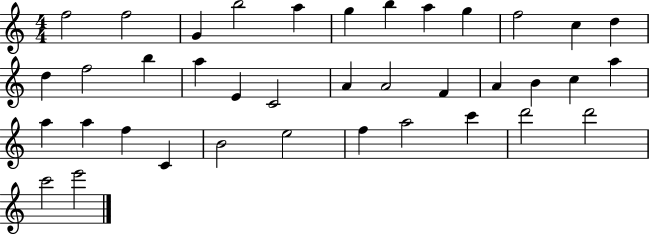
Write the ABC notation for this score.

X:1
T:
M:4/4
L:1/8
K:C
f4 f4 | G2 b4 a2 | g2 b2 a2 g2 | f4 c2 d2 |
d2 f4 b2 | a2 E2 C4 | A2 A4 F2 | A2 B2 c2 a2 |
a2 a2 f2 C2 | B4 e4 | f2 a4 c'2 | d'4 d'4 |
c'4 e'4 |]